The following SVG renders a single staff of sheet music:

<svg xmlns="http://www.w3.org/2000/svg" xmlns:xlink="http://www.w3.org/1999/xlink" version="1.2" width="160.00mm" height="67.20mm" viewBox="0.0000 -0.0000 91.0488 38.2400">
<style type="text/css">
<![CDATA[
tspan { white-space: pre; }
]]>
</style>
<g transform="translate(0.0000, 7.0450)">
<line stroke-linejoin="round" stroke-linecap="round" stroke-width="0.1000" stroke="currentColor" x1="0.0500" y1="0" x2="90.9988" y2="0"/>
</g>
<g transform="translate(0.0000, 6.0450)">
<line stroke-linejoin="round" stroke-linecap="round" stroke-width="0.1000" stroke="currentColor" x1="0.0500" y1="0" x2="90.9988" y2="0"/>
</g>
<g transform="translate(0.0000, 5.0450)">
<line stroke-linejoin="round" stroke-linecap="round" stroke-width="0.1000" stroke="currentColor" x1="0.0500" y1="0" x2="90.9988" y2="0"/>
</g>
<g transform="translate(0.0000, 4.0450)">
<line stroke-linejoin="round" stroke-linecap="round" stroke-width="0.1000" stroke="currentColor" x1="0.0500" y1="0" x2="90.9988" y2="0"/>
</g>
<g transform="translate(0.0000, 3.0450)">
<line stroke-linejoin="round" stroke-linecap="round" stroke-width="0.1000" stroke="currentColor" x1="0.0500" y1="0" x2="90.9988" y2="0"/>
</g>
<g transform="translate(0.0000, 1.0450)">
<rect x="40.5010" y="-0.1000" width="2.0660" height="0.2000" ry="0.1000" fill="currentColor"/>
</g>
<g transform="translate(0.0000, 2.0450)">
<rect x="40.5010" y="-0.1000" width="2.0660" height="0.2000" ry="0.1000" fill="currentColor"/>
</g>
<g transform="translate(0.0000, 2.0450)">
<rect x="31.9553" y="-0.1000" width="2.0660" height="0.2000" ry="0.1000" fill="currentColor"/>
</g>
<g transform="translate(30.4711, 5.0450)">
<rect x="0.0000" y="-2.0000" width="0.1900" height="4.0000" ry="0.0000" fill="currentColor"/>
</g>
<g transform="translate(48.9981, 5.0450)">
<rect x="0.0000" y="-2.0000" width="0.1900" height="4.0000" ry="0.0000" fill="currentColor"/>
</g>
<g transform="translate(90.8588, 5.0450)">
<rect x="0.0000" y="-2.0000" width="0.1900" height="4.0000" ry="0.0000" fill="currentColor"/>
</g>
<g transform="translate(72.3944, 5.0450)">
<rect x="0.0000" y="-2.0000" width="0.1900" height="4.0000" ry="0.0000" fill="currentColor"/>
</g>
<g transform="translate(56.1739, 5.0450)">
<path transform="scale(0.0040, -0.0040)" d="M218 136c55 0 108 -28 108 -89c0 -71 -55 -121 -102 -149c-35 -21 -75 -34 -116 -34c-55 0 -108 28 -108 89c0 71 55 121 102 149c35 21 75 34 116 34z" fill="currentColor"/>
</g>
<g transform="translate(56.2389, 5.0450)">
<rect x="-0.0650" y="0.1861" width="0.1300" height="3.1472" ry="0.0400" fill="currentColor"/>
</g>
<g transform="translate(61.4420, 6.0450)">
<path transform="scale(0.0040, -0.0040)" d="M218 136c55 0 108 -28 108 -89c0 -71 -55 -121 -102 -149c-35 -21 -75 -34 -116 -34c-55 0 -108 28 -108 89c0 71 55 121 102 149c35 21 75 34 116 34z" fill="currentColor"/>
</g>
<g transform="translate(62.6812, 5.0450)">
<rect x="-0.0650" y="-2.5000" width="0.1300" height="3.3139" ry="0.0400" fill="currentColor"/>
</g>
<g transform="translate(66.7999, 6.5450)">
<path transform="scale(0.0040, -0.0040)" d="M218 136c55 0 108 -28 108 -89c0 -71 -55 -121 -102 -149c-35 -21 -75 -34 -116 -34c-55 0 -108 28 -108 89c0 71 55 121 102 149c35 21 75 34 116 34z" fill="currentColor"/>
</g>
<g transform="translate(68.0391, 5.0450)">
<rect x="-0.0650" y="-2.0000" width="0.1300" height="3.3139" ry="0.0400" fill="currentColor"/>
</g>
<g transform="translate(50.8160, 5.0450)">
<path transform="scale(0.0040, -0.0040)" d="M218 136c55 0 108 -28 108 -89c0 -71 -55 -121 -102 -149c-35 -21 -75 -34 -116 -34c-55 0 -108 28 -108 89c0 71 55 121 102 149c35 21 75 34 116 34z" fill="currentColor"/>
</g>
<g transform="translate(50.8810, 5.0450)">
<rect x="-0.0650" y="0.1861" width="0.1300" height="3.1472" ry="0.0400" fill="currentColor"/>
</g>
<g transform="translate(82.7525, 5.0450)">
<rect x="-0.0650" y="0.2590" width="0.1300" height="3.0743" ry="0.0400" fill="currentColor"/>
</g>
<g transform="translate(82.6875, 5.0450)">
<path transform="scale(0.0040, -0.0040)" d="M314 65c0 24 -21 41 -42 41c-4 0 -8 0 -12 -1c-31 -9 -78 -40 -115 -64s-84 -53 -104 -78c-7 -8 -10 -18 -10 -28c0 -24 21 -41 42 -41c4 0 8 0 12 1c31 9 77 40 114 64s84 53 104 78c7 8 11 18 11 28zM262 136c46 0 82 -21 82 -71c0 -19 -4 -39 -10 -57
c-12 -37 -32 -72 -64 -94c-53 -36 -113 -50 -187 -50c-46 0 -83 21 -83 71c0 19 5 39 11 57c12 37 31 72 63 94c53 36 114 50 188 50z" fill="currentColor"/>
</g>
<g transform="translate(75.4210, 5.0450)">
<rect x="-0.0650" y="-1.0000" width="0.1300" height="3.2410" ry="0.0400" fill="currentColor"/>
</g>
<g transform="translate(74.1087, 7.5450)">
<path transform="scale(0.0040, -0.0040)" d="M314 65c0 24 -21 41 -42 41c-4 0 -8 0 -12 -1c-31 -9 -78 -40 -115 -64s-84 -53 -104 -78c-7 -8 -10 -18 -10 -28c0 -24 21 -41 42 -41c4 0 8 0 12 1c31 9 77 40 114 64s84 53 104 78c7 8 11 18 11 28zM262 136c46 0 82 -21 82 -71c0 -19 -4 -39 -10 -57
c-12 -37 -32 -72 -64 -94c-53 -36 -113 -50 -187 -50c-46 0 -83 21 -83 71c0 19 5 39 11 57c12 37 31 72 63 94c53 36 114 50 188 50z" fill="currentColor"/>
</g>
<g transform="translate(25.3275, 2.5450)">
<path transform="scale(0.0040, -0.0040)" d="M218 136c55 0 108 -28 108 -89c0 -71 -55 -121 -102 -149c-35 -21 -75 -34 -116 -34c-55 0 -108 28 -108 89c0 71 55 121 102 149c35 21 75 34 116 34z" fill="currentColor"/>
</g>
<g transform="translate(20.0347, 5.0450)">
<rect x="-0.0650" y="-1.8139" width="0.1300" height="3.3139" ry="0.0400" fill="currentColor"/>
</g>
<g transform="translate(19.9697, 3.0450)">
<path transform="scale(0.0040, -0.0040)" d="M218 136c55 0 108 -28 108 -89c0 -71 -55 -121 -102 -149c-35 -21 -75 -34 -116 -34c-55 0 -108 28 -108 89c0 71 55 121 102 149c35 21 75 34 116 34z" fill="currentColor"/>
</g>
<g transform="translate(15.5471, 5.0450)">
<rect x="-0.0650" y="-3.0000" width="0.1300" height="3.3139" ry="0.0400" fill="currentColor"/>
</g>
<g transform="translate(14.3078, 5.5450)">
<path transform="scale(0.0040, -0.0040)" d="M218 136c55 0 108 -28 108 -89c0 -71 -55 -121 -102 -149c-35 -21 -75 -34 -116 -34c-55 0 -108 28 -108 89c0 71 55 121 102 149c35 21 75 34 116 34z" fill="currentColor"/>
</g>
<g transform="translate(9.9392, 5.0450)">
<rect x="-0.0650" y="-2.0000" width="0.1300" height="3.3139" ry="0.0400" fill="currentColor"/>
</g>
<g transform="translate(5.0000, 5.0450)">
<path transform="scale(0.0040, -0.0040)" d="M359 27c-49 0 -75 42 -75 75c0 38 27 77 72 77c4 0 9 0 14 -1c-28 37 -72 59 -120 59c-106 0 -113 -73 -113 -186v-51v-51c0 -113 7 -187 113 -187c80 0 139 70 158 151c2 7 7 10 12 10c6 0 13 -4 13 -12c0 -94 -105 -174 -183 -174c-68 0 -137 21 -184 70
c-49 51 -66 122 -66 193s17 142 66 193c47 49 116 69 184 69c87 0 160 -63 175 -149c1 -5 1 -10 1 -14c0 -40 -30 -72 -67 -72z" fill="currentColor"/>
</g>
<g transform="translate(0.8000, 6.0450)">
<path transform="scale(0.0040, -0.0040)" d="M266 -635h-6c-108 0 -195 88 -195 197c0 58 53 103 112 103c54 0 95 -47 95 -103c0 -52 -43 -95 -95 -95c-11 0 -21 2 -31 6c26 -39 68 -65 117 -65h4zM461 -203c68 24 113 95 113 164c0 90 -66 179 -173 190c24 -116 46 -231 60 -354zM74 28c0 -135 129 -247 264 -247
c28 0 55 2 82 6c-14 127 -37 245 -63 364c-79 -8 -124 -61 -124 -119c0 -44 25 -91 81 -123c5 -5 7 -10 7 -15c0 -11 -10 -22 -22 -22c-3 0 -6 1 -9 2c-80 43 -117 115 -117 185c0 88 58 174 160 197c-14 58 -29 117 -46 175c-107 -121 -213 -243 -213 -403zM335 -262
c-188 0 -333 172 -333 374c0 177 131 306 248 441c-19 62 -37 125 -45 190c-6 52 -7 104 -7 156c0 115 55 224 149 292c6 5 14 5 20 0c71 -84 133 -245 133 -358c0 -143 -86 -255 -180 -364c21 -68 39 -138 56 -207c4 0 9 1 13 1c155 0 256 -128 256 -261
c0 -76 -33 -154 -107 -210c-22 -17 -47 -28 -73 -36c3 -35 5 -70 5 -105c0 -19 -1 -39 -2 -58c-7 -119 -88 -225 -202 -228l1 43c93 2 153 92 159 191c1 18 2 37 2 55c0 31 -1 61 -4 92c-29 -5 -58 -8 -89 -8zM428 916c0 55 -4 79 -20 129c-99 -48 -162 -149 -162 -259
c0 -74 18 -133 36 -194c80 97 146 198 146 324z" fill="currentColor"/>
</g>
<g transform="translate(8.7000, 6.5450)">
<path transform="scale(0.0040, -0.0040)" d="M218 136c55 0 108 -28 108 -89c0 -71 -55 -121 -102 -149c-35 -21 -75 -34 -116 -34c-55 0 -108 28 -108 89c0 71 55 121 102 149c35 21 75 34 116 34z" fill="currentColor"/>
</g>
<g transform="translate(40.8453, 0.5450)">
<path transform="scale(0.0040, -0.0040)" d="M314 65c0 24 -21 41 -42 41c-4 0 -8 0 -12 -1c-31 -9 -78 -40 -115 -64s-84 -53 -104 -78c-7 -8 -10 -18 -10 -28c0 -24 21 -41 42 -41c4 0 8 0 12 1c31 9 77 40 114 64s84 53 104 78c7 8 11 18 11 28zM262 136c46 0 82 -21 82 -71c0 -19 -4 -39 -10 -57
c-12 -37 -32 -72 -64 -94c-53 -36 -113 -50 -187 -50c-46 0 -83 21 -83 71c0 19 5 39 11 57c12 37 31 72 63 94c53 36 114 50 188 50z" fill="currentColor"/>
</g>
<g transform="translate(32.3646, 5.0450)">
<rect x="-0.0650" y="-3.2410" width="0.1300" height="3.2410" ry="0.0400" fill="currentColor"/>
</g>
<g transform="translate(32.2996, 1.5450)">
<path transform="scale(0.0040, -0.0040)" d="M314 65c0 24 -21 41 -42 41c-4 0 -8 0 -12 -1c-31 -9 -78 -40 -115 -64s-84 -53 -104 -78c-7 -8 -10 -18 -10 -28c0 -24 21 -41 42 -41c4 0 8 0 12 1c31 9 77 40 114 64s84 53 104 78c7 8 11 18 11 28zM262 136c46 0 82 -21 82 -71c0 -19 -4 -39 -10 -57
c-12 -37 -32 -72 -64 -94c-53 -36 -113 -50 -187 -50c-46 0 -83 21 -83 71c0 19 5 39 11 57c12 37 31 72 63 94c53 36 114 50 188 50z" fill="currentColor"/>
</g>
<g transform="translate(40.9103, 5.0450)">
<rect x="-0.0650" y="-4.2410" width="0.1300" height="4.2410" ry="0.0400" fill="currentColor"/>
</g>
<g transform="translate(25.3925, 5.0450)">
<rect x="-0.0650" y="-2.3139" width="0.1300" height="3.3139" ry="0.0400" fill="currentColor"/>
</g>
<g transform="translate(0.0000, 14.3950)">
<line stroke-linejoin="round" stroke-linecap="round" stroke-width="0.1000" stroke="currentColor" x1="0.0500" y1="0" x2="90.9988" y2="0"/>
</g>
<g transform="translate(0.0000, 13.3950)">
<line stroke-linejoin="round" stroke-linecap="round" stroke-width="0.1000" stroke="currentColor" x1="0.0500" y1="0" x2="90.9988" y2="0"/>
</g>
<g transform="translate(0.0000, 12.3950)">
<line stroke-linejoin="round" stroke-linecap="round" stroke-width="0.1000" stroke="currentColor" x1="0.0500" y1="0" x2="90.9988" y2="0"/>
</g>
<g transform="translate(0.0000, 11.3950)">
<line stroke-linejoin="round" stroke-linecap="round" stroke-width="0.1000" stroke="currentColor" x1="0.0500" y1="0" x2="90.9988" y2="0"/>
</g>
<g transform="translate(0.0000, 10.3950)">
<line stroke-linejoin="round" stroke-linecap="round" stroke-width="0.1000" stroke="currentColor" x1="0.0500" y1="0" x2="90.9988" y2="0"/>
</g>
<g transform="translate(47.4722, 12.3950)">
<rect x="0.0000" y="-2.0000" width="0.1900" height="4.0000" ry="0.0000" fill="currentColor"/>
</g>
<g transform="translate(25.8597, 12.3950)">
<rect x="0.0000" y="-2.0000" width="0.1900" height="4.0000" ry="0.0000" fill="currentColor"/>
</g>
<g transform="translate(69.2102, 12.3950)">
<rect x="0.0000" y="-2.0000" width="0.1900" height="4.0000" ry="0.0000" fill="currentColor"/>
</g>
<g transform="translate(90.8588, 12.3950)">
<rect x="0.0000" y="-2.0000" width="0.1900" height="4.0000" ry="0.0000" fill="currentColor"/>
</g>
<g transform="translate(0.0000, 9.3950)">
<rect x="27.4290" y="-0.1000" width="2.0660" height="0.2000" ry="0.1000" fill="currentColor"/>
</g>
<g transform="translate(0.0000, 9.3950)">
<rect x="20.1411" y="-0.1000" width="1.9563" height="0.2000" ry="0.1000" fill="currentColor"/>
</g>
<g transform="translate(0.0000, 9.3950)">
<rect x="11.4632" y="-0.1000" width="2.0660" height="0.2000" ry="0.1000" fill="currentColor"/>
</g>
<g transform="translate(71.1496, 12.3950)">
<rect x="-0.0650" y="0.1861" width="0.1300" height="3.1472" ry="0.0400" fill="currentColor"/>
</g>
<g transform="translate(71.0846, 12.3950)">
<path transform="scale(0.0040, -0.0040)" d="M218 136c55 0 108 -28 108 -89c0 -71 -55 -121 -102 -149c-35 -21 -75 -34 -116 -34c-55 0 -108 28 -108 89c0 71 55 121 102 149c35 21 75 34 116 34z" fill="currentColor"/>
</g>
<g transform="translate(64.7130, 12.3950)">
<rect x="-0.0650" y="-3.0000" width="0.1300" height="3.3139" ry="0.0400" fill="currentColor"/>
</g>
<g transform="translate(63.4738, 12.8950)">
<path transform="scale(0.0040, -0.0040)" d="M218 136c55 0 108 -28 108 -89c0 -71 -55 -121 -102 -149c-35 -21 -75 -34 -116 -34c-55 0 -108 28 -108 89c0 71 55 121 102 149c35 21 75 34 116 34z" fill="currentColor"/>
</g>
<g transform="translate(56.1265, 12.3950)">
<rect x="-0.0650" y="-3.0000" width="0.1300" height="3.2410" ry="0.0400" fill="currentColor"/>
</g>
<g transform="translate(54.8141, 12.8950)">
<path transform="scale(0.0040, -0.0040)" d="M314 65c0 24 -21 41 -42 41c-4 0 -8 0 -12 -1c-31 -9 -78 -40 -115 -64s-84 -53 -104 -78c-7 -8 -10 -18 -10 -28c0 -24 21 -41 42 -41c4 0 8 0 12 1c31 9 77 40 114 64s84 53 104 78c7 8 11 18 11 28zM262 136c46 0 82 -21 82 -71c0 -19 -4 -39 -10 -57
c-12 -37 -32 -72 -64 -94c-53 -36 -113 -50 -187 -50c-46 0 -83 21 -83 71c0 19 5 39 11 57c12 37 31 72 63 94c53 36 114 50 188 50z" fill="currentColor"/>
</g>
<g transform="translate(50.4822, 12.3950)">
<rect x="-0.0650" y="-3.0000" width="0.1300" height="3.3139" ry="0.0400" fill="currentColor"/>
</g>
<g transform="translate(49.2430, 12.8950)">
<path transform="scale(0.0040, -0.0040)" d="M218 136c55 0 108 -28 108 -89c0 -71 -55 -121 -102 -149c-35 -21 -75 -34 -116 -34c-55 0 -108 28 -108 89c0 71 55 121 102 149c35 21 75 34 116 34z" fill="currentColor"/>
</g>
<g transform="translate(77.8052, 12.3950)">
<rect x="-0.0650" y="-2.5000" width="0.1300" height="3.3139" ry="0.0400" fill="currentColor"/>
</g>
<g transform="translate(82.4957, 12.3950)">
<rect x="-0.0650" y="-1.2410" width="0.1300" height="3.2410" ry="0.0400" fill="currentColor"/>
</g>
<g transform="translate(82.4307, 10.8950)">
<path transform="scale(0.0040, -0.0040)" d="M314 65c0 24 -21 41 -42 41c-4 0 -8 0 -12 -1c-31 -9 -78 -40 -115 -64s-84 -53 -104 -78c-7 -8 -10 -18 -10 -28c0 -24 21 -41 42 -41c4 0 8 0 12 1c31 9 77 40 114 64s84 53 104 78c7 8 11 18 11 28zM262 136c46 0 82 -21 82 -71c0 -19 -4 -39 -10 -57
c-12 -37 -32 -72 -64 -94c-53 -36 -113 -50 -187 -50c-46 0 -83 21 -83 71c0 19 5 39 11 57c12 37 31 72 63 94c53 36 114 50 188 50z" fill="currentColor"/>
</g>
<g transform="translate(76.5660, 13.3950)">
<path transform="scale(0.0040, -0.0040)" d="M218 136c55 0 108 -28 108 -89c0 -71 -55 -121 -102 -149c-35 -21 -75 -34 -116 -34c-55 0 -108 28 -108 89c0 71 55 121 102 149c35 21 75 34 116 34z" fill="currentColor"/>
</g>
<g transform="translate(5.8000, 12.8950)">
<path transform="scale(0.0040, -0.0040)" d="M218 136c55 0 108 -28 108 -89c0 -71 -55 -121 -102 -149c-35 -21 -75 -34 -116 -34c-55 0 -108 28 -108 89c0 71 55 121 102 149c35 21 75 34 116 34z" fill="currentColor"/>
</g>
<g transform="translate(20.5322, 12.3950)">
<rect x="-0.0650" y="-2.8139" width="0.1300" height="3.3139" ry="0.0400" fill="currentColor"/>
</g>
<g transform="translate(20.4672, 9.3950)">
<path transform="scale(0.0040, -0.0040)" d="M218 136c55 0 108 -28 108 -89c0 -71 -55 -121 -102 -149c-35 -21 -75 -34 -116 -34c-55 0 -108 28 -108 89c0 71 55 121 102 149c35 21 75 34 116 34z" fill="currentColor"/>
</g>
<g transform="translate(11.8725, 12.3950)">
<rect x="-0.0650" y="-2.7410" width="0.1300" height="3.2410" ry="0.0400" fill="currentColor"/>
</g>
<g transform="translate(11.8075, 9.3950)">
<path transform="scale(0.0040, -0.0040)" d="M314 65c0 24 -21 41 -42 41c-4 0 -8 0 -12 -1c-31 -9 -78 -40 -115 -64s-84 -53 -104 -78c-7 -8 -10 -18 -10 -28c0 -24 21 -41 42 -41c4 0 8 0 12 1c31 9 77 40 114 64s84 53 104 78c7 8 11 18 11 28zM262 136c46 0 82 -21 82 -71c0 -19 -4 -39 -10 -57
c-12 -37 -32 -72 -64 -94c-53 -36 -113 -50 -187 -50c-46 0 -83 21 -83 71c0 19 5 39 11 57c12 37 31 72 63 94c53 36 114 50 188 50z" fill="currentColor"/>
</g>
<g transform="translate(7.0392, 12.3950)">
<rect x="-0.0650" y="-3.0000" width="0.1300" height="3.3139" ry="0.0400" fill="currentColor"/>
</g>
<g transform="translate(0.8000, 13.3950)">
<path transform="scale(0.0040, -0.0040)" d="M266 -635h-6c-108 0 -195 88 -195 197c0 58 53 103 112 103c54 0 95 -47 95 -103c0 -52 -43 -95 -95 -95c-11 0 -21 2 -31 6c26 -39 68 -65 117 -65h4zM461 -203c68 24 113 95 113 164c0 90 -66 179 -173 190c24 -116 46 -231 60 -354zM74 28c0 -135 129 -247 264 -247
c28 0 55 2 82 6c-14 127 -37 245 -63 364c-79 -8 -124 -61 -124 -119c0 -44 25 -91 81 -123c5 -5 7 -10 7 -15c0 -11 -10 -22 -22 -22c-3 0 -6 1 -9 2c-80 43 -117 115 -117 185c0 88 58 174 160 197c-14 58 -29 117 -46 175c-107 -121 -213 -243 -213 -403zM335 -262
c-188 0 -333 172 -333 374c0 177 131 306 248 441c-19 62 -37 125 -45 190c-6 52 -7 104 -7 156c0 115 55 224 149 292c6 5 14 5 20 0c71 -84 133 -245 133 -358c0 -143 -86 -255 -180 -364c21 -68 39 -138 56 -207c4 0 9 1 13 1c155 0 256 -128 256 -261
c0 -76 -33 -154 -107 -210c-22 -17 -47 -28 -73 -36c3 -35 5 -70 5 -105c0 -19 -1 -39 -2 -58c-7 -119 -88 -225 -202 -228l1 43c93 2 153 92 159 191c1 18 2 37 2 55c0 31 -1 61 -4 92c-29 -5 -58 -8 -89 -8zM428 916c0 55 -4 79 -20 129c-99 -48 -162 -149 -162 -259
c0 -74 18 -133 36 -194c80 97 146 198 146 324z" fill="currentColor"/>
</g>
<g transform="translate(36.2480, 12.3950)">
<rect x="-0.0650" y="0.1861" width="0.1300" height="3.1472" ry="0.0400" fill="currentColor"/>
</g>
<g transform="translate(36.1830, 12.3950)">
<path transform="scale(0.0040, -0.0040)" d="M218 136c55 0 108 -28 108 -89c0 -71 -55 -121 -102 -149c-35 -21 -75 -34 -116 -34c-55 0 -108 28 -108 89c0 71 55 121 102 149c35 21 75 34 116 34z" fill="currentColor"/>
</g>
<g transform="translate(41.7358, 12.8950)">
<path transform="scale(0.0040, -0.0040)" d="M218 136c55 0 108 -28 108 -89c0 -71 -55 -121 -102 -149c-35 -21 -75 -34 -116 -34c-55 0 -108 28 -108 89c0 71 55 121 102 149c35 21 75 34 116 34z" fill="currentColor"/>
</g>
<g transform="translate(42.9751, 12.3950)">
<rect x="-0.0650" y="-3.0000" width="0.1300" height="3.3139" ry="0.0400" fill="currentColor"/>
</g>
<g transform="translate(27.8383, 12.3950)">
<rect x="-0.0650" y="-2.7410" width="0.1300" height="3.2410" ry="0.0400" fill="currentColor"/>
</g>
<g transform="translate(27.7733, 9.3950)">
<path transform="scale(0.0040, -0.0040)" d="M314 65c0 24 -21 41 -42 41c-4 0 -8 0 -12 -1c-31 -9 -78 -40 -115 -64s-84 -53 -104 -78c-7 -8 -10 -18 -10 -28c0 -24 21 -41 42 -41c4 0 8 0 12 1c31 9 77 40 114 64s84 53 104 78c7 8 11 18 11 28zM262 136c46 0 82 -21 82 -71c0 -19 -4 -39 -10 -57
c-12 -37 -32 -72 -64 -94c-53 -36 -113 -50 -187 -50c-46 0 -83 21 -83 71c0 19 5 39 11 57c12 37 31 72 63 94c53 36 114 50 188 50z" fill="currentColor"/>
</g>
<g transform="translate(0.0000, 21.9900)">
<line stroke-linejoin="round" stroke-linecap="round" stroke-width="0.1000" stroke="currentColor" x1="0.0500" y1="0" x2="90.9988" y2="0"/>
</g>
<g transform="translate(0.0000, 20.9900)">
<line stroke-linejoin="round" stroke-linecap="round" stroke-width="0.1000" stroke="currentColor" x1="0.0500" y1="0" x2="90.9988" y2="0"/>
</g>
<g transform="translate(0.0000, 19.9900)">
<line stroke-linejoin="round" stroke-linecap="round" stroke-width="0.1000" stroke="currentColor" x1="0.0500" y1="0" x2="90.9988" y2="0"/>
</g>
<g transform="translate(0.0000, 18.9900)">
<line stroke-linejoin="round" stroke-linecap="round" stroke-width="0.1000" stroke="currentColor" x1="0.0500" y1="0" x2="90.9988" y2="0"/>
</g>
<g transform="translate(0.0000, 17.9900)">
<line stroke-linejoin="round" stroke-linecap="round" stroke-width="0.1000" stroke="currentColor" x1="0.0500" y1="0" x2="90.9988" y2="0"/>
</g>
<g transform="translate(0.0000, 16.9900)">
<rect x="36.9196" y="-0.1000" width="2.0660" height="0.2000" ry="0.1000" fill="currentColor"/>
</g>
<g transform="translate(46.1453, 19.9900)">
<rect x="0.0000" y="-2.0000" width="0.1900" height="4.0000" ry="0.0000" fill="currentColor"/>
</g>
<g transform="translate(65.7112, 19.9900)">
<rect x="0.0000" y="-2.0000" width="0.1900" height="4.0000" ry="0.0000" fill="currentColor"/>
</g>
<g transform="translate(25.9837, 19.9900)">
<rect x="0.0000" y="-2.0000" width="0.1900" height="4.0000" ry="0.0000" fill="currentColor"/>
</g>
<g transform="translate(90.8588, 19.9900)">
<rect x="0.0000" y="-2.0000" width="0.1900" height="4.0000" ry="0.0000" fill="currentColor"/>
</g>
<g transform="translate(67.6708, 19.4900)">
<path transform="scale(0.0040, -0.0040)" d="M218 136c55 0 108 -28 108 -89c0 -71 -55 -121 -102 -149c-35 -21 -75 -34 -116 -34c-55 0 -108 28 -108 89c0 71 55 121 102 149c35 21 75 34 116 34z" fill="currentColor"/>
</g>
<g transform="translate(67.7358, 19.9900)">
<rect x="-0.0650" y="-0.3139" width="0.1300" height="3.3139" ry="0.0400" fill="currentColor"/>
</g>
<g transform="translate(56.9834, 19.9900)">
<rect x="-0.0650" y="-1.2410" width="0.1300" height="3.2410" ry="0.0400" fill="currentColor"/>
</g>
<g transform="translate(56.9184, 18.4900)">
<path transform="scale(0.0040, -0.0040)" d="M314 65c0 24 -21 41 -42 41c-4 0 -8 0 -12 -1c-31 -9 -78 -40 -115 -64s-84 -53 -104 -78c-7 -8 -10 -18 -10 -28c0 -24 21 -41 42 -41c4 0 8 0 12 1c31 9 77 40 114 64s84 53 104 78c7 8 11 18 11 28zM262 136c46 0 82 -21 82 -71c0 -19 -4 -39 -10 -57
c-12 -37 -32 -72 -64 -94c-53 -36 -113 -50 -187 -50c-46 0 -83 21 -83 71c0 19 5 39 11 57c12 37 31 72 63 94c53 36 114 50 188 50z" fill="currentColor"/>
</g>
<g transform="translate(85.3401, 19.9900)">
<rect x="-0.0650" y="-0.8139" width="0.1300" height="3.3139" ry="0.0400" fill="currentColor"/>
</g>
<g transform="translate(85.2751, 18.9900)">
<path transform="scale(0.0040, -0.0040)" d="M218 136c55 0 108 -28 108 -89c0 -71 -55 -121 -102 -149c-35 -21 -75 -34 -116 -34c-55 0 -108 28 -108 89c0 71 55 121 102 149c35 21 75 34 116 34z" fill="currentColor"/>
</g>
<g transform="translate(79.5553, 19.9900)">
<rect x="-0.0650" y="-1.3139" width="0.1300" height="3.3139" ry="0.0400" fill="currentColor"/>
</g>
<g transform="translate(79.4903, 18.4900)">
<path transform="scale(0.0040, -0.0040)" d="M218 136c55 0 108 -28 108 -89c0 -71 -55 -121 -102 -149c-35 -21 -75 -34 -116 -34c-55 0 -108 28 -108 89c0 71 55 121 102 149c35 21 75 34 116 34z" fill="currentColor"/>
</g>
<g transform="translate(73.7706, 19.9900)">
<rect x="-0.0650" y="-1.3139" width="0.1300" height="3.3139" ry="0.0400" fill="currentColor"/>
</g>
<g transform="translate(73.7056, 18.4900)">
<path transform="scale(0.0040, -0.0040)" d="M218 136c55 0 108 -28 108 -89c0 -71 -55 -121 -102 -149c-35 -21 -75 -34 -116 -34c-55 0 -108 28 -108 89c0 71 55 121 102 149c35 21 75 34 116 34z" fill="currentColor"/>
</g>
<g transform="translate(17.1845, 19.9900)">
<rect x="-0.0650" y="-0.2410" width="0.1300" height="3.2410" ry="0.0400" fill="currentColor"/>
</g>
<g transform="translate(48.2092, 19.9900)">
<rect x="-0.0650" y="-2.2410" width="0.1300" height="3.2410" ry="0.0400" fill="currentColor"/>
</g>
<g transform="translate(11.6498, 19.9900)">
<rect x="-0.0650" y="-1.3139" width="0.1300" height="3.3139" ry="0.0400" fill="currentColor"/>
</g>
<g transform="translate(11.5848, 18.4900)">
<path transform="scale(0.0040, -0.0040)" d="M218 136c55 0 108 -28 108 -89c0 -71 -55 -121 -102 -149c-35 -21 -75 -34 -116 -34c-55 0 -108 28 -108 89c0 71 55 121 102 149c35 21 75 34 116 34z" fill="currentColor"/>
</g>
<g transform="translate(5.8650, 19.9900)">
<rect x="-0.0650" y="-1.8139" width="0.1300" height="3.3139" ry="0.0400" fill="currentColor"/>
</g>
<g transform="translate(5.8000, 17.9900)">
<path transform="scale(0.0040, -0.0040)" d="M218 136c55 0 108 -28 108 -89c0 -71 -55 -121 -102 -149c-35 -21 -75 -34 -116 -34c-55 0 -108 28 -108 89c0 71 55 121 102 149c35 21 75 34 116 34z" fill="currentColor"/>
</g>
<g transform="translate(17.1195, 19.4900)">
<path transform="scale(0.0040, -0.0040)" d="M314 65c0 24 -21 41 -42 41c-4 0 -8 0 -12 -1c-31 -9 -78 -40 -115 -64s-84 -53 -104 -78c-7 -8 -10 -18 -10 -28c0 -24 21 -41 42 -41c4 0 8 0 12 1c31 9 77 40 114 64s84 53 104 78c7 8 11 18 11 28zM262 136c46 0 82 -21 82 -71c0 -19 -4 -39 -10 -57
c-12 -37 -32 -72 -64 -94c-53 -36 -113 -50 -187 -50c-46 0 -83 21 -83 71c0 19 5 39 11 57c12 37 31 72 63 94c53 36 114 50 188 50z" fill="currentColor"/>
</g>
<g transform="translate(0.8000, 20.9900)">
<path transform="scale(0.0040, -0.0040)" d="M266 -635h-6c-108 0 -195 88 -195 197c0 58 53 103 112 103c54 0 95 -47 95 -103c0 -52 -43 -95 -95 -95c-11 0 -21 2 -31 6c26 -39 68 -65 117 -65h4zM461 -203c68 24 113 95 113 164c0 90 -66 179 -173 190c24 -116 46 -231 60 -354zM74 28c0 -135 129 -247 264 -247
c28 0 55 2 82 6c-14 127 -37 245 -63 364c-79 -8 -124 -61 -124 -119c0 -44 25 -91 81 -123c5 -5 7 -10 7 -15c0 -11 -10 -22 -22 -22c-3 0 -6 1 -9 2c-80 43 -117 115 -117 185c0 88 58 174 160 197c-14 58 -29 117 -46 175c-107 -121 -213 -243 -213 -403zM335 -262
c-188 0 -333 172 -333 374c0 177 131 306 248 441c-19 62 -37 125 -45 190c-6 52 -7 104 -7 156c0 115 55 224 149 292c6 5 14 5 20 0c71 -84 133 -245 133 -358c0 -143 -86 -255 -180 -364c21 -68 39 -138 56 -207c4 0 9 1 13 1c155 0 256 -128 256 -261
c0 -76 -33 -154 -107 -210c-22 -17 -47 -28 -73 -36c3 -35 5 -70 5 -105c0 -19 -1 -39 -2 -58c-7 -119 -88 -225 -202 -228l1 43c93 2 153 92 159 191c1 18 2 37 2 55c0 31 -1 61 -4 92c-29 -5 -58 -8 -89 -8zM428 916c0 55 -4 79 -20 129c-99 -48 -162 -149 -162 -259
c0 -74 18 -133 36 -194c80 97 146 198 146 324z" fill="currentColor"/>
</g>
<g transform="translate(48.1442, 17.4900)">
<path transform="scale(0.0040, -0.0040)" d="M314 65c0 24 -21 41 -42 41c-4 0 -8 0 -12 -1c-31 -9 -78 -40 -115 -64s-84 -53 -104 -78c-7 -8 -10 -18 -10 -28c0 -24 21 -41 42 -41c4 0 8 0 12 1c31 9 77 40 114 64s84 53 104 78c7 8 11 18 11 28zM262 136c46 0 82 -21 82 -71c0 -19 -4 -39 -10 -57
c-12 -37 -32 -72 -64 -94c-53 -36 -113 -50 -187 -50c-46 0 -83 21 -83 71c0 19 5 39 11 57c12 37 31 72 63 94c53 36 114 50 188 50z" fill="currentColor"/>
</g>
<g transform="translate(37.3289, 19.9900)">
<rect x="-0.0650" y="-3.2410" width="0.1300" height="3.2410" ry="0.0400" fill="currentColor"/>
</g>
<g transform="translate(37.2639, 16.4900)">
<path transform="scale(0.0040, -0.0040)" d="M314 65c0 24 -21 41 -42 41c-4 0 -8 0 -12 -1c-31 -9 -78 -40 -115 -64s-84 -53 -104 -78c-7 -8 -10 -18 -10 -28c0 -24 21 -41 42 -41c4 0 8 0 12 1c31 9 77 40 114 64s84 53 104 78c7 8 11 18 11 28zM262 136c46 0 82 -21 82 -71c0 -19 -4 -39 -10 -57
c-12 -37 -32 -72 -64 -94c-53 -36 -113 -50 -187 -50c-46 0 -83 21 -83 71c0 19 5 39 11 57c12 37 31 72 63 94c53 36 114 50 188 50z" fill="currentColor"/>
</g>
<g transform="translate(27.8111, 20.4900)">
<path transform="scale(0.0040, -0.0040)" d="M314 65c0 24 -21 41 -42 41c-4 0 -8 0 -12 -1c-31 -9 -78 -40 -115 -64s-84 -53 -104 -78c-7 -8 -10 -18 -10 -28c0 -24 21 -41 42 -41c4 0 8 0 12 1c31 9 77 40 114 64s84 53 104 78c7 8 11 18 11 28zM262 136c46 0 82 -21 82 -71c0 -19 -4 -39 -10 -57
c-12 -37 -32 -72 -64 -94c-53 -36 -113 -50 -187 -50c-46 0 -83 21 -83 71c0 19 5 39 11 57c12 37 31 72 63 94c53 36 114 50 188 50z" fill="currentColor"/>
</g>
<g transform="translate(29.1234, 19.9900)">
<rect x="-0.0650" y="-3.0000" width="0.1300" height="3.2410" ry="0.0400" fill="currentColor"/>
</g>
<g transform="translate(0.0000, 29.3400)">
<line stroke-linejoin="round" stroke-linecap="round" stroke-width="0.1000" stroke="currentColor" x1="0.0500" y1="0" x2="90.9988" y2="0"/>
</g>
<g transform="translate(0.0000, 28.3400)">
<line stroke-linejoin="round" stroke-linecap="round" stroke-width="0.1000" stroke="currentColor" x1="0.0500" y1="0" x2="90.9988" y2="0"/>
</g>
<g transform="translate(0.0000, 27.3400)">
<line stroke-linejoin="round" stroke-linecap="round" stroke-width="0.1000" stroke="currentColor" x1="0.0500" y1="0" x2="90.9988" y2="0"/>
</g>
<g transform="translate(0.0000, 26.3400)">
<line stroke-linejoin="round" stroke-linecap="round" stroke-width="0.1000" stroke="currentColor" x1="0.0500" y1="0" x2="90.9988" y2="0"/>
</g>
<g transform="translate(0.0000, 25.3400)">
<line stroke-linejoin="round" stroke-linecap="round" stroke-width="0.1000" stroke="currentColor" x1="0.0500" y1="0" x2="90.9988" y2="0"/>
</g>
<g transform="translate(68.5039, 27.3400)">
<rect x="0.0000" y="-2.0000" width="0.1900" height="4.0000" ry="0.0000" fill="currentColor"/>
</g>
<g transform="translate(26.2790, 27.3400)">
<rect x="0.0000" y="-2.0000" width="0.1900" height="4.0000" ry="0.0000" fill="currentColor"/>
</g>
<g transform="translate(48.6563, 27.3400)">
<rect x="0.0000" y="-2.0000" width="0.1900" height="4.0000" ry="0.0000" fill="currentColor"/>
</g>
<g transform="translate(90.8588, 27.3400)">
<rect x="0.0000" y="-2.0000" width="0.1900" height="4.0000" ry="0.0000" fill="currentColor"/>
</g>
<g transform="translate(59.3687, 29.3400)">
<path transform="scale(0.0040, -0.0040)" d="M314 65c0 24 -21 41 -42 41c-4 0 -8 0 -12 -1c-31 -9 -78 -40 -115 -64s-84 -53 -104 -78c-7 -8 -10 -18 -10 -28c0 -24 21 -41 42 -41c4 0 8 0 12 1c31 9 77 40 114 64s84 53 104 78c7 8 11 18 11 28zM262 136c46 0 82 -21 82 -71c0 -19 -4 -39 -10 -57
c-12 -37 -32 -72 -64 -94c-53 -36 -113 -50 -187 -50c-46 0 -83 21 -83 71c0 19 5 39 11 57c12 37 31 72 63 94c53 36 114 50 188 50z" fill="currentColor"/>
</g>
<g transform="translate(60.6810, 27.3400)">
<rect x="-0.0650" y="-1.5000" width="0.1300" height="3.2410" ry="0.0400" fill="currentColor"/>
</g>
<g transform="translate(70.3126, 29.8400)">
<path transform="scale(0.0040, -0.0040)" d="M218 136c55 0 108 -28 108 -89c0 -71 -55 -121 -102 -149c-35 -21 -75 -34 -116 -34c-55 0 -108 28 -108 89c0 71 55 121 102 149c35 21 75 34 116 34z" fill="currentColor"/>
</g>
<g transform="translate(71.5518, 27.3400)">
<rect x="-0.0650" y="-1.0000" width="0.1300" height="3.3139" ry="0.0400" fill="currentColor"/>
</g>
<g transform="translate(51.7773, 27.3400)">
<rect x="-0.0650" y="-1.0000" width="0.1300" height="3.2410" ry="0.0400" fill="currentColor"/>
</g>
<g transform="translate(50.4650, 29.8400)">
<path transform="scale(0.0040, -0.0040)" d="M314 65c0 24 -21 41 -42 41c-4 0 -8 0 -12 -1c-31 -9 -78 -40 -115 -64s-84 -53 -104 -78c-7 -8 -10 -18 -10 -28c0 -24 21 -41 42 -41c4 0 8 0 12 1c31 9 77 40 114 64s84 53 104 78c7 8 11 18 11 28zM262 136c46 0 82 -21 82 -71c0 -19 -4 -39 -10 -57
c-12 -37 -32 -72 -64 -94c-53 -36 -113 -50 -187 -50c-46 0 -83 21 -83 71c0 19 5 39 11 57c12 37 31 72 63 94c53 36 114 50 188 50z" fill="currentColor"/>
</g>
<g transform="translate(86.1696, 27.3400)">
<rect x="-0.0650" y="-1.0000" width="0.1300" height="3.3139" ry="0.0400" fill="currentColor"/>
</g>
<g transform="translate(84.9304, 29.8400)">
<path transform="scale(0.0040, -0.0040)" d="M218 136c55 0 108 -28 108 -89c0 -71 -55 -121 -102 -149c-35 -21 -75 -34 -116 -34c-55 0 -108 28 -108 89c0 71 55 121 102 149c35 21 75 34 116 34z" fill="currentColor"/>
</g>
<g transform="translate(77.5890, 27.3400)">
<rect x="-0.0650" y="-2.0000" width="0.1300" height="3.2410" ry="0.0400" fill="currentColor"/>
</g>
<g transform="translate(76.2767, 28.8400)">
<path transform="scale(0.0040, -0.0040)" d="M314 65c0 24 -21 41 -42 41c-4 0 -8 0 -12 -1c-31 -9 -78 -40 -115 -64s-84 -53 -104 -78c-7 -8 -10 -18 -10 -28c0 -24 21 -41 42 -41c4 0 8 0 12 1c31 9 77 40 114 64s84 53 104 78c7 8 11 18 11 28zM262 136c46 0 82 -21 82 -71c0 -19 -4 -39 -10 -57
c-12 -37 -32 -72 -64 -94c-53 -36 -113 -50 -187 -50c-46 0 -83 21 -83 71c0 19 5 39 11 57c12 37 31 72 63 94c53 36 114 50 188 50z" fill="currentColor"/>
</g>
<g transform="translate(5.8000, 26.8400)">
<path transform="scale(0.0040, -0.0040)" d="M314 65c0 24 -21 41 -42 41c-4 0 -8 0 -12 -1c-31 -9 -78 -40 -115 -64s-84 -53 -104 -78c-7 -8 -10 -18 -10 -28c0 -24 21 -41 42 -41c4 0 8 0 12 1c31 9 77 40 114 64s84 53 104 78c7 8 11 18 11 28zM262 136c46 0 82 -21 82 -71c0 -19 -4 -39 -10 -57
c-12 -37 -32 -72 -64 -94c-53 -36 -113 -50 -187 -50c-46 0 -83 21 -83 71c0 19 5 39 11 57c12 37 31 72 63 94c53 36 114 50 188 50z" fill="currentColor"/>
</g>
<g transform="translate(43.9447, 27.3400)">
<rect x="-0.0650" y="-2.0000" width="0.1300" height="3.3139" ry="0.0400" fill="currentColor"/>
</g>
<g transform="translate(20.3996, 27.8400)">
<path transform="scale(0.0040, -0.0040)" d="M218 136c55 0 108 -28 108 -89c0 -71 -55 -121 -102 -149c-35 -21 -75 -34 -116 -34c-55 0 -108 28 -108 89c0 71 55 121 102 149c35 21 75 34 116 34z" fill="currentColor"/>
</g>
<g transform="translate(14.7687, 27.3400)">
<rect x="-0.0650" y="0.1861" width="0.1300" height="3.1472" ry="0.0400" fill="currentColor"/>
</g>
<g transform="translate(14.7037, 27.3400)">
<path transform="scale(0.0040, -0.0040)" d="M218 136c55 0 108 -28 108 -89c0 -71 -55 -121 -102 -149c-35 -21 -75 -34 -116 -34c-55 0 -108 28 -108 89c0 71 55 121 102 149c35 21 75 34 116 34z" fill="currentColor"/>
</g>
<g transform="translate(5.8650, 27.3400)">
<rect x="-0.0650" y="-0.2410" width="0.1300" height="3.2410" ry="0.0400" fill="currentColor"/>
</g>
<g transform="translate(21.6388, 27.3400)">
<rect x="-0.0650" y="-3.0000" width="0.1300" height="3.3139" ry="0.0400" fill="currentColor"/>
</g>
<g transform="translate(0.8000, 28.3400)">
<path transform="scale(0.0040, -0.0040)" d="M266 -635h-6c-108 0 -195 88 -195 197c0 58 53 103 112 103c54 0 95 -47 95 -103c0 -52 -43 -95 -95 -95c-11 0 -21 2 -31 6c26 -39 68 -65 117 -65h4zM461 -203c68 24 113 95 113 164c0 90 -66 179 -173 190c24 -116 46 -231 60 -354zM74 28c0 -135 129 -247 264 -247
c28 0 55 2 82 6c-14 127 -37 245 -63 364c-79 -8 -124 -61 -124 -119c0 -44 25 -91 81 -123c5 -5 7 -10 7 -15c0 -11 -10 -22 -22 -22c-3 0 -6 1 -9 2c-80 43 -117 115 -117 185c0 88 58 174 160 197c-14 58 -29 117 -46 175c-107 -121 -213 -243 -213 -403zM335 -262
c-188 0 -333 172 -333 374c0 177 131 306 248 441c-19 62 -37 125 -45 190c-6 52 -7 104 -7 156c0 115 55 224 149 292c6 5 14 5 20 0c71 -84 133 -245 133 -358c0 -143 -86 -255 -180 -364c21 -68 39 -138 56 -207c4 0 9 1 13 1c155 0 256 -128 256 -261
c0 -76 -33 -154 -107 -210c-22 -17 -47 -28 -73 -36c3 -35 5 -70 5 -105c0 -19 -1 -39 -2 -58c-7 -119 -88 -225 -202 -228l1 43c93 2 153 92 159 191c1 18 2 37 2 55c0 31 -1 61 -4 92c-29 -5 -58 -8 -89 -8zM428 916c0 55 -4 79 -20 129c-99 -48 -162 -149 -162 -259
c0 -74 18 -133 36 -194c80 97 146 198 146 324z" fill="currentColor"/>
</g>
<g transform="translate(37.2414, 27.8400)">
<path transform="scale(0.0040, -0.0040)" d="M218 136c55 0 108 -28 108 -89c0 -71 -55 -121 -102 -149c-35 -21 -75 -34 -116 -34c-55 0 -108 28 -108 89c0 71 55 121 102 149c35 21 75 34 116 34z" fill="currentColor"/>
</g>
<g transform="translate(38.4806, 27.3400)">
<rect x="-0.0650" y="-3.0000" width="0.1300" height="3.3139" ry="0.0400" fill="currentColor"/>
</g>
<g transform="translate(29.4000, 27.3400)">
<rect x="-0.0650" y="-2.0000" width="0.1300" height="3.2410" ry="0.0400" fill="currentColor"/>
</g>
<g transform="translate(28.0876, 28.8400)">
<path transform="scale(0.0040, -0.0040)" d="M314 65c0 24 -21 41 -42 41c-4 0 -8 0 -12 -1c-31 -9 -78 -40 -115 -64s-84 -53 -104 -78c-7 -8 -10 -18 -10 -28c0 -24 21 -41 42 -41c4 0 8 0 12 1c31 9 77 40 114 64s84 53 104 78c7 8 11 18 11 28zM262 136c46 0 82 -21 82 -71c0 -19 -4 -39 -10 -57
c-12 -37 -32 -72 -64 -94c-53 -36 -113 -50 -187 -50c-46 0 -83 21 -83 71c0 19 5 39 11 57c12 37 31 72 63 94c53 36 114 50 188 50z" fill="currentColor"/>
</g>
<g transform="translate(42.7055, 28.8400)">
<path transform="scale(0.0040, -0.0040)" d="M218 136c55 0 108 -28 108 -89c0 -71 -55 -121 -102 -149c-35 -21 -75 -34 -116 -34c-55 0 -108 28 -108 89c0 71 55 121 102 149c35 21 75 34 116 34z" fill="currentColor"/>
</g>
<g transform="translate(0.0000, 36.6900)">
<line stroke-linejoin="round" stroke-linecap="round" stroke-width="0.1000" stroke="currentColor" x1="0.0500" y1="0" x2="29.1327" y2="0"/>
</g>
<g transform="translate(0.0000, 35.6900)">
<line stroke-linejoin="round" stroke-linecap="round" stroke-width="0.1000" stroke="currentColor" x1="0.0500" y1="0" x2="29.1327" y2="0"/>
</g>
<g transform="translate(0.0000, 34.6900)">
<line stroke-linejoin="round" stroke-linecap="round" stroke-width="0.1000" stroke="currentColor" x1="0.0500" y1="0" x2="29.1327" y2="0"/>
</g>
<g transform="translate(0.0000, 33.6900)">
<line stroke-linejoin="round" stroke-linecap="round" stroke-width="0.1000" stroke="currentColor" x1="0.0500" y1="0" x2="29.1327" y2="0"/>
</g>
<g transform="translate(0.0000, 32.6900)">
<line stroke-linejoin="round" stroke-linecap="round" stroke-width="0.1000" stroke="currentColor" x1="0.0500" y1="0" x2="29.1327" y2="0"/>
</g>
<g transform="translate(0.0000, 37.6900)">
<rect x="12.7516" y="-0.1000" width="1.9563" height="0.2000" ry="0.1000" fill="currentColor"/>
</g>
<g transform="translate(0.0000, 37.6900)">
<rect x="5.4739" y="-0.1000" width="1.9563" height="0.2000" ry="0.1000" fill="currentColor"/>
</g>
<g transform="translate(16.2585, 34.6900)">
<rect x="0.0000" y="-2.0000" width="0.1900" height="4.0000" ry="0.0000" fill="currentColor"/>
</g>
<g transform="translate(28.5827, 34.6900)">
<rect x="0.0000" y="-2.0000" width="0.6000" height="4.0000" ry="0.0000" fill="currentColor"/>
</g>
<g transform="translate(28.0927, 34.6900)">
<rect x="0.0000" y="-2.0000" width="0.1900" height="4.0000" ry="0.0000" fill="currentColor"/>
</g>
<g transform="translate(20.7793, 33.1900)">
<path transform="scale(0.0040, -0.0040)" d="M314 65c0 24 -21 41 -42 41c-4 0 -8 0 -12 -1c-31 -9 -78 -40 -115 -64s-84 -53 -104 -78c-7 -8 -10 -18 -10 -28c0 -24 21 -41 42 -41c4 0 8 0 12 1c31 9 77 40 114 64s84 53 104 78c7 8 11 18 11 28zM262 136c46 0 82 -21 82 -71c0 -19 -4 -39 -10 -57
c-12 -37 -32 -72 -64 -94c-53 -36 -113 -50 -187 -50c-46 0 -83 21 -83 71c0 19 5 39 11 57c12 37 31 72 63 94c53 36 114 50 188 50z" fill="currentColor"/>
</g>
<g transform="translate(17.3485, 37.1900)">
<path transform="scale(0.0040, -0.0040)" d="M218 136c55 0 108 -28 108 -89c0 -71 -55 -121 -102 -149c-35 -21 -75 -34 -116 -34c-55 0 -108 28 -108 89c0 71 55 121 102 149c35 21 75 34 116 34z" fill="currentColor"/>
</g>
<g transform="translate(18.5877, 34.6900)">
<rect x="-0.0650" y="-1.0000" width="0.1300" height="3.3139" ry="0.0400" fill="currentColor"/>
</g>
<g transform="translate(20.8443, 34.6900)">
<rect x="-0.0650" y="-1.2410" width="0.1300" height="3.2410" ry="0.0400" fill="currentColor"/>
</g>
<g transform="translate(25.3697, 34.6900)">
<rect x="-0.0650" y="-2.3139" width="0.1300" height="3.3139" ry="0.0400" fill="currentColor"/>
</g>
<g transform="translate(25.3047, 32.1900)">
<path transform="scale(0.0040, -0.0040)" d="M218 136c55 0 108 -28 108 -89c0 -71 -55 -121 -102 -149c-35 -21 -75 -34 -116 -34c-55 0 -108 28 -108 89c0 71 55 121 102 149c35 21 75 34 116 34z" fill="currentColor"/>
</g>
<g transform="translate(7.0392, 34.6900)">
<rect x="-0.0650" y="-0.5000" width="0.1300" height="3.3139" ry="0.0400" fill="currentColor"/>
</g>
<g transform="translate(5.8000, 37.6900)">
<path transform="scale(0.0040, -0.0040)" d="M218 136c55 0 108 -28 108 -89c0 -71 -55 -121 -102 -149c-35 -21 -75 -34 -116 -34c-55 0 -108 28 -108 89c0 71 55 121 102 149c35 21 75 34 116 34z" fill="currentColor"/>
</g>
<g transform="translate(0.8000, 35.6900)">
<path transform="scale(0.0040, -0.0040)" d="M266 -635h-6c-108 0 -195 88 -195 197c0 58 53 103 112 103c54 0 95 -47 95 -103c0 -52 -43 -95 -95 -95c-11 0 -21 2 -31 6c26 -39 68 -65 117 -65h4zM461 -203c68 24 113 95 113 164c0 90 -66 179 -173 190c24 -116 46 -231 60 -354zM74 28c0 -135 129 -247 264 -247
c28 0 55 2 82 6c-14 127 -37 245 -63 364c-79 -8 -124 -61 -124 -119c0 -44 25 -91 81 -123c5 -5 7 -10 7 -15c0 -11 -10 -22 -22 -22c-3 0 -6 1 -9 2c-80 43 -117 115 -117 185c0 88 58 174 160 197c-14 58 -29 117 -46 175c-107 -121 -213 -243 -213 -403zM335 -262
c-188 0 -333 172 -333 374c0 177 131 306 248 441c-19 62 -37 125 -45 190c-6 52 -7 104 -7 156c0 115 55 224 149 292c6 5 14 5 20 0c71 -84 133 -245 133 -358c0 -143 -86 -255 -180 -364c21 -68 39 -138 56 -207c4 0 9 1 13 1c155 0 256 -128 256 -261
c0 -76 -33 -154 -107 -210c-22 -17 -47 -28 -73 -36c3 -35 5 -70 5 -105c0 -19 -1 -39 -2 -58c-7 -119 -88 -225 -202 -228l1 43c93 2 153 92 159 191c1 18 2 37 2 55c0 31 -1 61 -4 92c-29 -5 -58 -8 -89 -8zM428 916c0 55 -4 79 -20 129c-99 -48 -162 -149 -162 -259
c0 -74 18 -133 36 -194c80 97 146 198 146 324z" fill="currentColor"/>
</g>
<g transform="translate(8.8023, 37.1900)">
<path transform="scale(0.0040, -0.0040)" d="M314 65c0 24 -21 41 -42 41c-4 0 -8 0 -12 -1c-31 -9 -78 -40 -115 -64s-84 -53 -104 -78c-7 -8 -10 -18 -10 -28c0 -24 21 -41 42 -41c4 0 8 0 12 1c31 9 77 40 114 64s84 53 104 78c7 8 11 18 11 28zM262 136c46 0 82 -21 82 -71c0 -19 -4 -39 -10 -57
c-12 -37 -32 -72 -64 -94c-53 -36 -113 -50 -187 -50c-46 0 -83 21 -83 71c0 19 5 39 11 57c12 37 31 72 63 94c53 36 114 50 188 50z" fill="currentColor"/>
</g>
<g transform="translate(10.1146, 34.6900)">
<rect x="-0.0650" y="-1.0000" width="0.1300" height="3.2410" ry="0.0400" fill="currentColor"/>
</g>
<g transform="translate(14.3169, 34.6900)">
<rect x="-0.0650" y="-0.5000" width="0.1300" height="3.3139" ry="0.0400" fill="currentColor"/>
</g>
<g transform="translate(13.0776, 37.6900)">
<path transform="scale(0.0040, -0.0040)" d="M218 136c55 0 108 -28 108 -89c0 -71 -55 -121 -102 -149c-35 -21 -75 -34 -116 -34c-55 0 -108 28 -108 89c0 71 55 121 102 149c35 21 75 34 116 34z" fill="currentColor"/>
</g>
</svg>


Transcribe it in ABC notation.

X:1
T:
M:C
L:1/8
K:C
F2 A2 f2 g2 | b4 d'4 | B2 B2 G2 F2 | D4 B4 |
A2 a4 a2 | a4 B2 A2 | A2 A4 A2 | B2 G2 e4 |
f2 e2 c4 | A4 b4 | g4 e4 | c2 e2 e2 d2 |
c4 B2 A2 | F4 A2 F2 | D4 E4 | D2 F4 D2 |
C2 D4 C2 | D2 e4 g2 |]